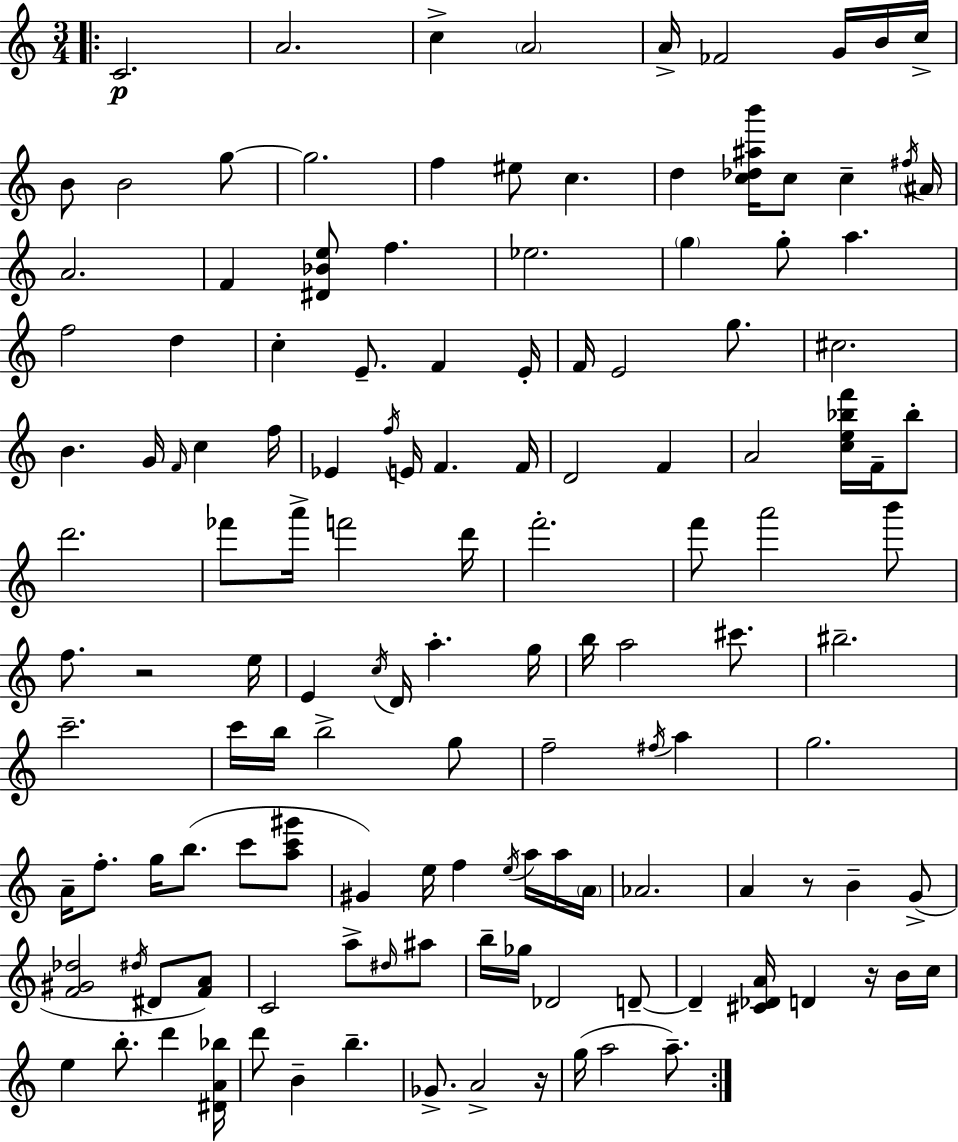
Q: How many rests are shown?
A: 4